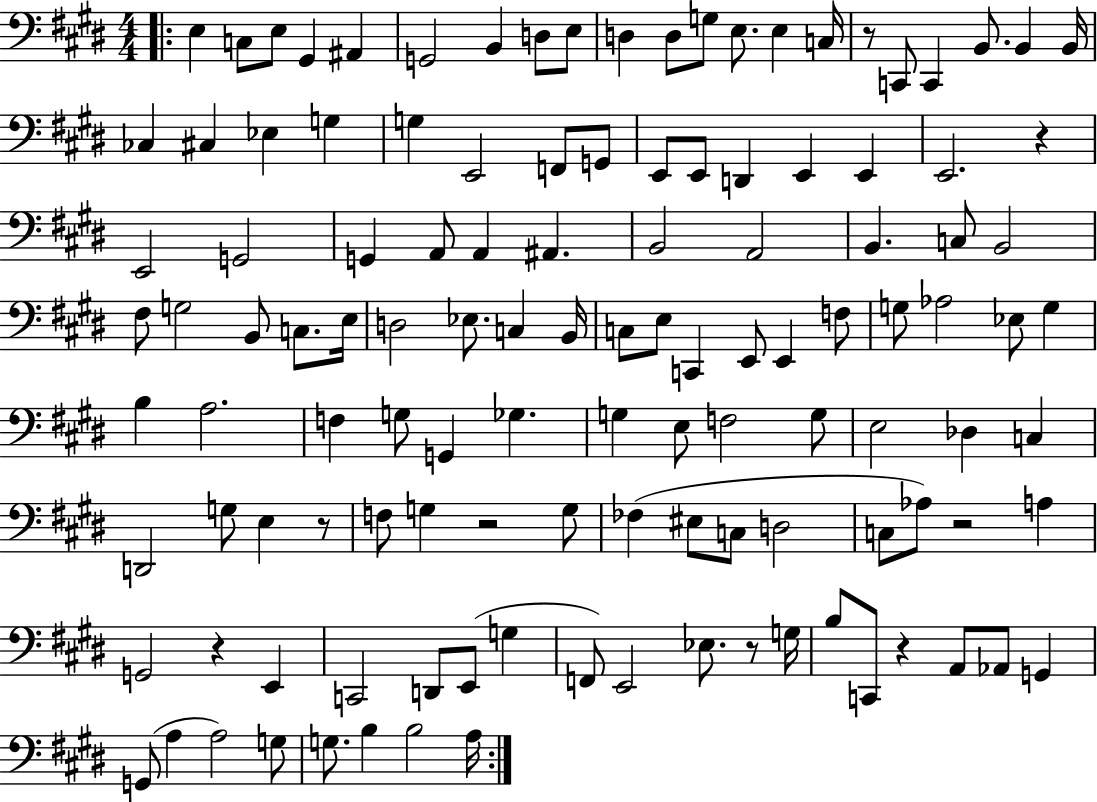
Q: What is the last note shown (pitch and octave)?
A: A3